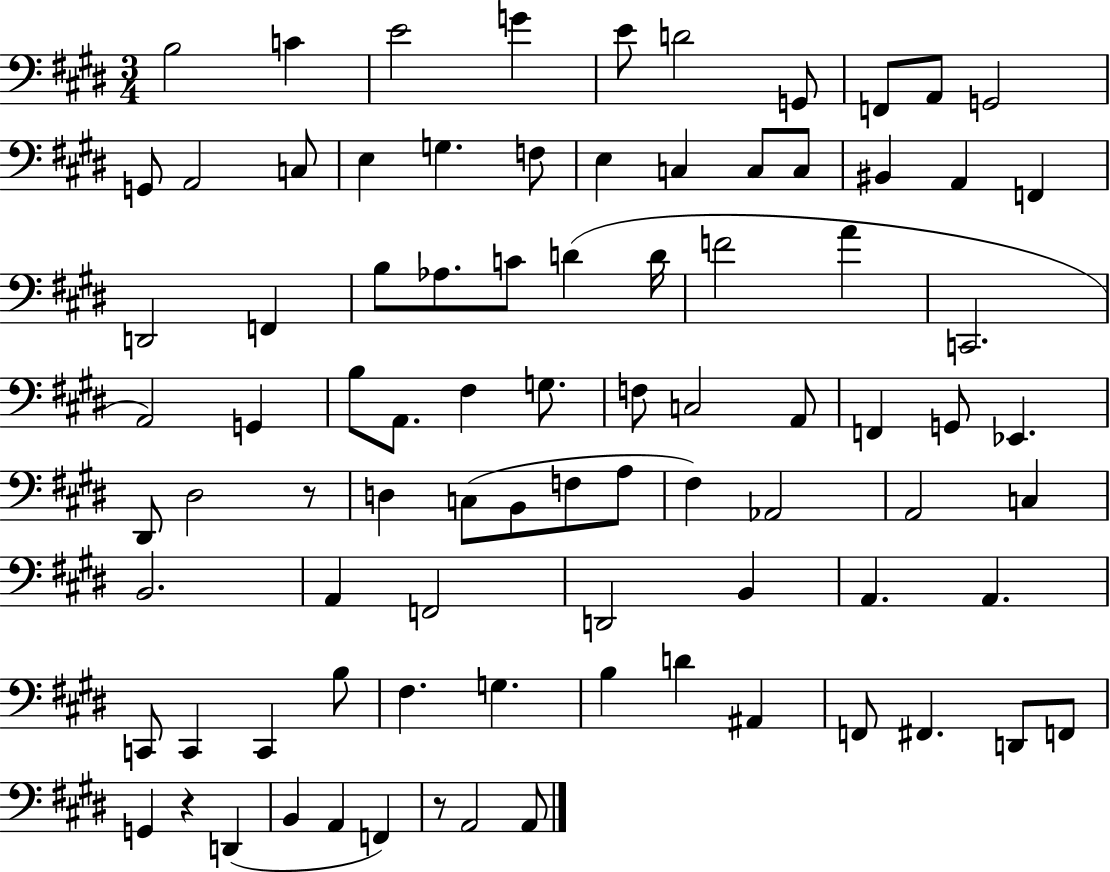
{
  \clef bass
  \numericTimeSignature
  \time 3/4
  \key e \major
  b2 c'4 | e'2 g'4 | e'8 d'2 g,8 | f,8 a,8 g,2 | \break g,8 a,2 c8 | e4 g4. f8 | e4 c4 c8 c8 | bis,4 a,4 f,4 | \break d,2 f,4 | b8 aes8. c'8 d'4( d'16 | f'2 a'4 | c,2. | \break a,2) g,4 | b8 a,8. fis4 g8. | f8 c2 a,8 | f,4 g,8 ees,4. | \break dis,8 dis2 r8 | d4 c8( b,8 f8 a8 | fis4) aes,2 | a,2 c4 | \break b,2. | a,4 f,2 | d,2 b,4 | a,4. a,4. | \break c,8 c,4 c,4 b8 | fis4. g4. | b4 d'4 ais,4 | f,8 fis,4. d,8 f,8 | \break g,4 r4 d,4( | b,4 a,4 f,4) | r8 a,2 a,8 | \bar "|."
}